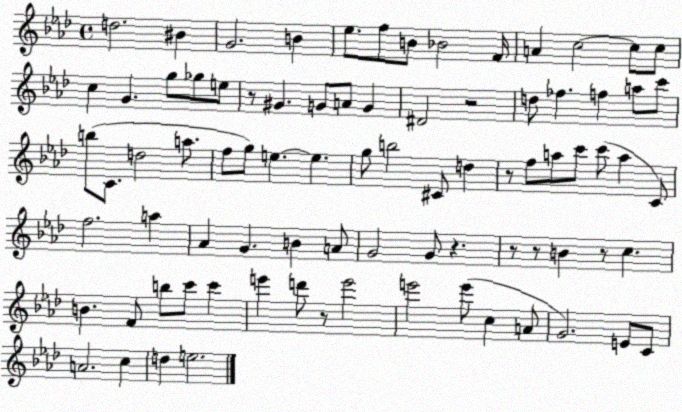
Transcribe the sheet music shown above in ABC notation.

X:1
T:
M:C
L:1/8
K:Ab
=d6 ^B2 | G6 =B2 | e3/2 f =B _B4 F/2 | =A2 c4- c c |
c2 G3 g _g =e | z ^G3 =G =A =G2 | ^D4 z4 | =d _f3 =f2 =a c' |
(=b C3/2 =d4 =a3/2 | f g) =e3- =e3 | g =b4 ^C =d2 | z f =a c' (c' =a2 C) |
f6 =a2 | A2 G3 =B2 =A | G4 G z3 | z z =B2 z c3 |
=B3 F =b c' c'2 | =e'2 =d' z =e'4 | =e'4 (=e' c2 =A | G6) =E C |
=A6 c2 | =d2 =e6 |]